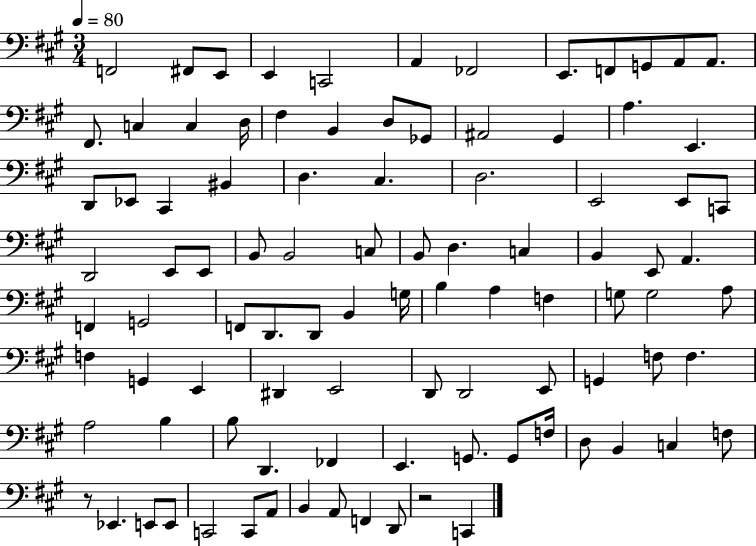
F2/h F#2/e E2/e E2/q C2/h A2/q Fb2/h E2/e. F2/e G2/e A2/e A2/e. F#2/e. C3/q C3/q D3/s F#3/q B2/q D3/e Gb2/e A#2/h G#2/q A3/q. E2/q. D2/e Eb2/e C#2/q B#2/q D3/q. C#3/q. D3/h. E2/h E2/e C2/e D2/h E2/e E2/e B2/e B2/h C3/e B2/e D3/q. C3/q B2/q E2/e A2/q. F2/q G2/h F2/e D2/e. D2/e B2/q G3/s B3/q A3/q F3/q G3/e G3/h A3/e F3/q G2/q E2/q D#2/q E2/h D2/e D2/h E2/e G2/q F3/e F3/q. A3/h B3/q B3/e D2/q. Fb2/q E2/q. G2/e. G2/e F3/s D3/e B2/q C3/q F3/e R/e Eb2/q. E2/e E2/e C2/h C2/e A2/e B2/q A2/e F2/q D2/e R/h C2/q